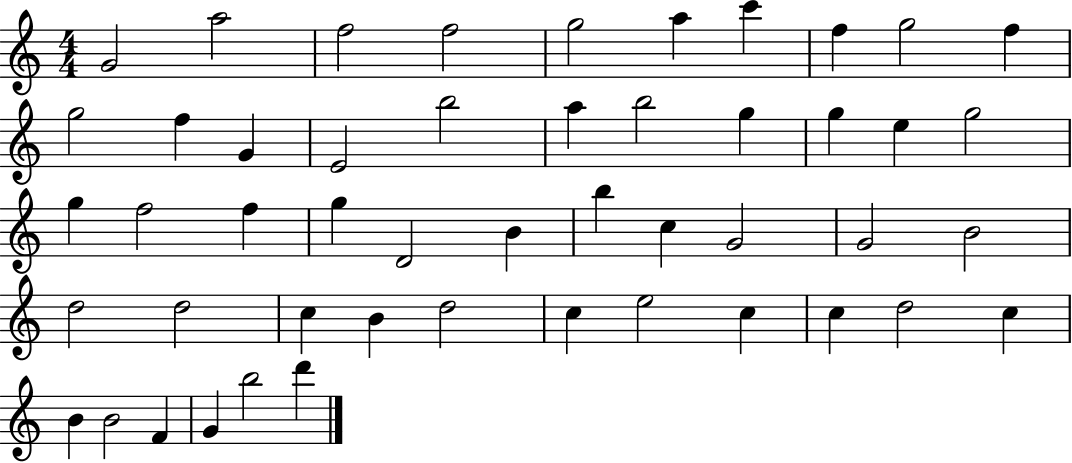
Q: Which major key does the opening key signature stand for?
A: C major